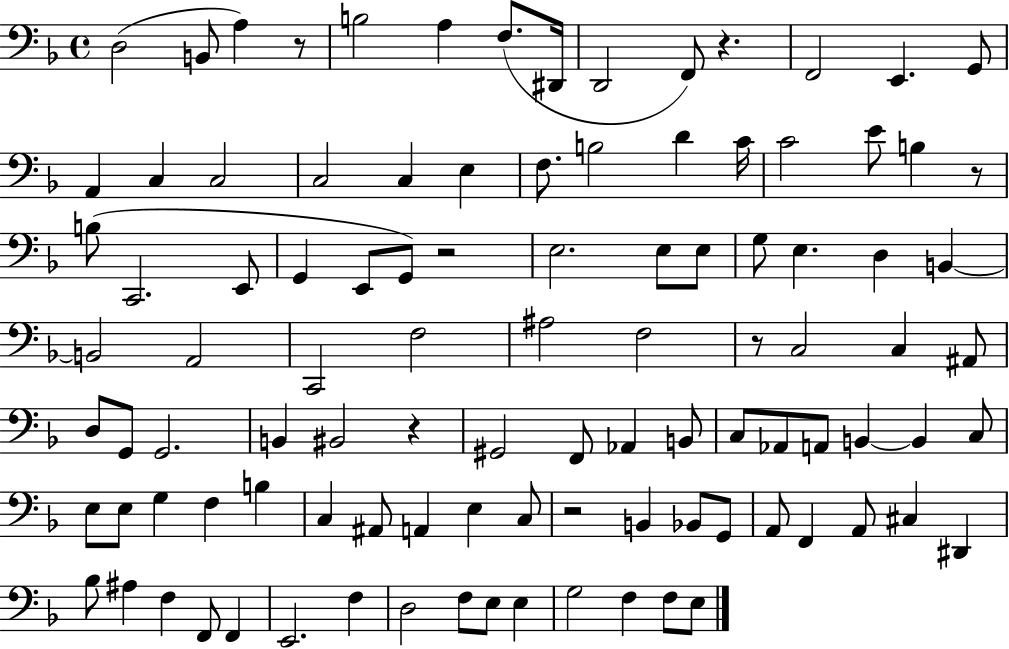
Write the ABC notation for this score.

X:1
T:
M:C
L:1/8
K:F clef=bass
(D,4 =B,, A,2) z | =B,4 A,2 (F,3/2 ^D,,/2 | D,,4 F,,) z3 | F,,4 E,,3 G,, |
A,,2 C,2 C,4 | C,4 C,2 E,2 | F,3/2 =B,4 D2 C/2 | C4 E =B,2 z |
(=B, C,,6 E,, | G,,2 E,, G,,) z4 | E,6 E, E, | G, E,3 D,2 =B,,2- |
=B,,4 A,,4 | C,,4 F,4 | ^A,4 F,4 | z C,4 C,2 ^A,, |
D, G,, G,,6 | =B,,2 ^B,,4 z2 | ^G,,4 F,, _A,,2 =B,, | C, _A,, =A,, =B,,2- =B,,2 C, |
E, E, G,2 F,2 =B,2 | C,2 ^A,, =A,,2 E,2 C, | z4 =B,,2 _B,, G,, | A,, F,,2 A,, ^C,2 ^D,,2 |
B, ^A,2 F,2 F,, F,,2 | E,,6 F,2 | D,4 F, E, E,2 | G,4 F,2 F, E, |]